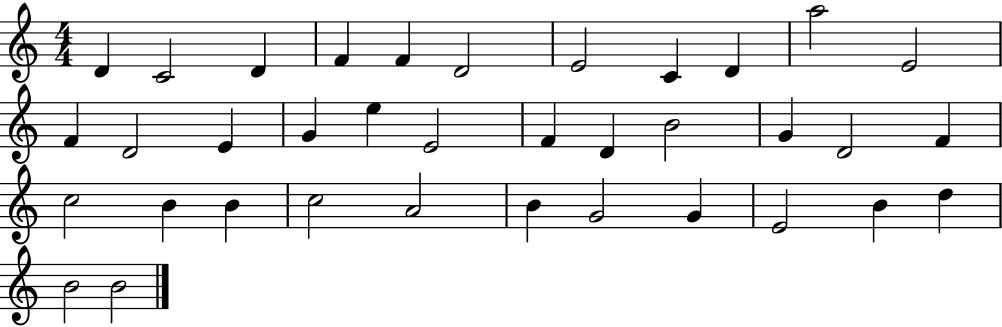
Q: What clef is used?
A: treble